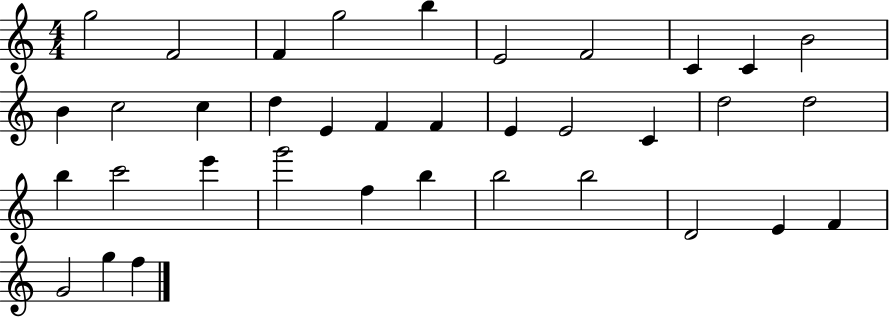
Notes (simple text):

G5/h F4/h F4/q G5/h B5/q E4/h F4/h C4/q C4/q B4/h B4/q C5/h C5/q D5/q E4/q F4/q F4/q E4/q E4/h C4/q D5/h D5/h B5/q C6/h E6/q G6/h F5/q B5/q B5/h B5/h D4/h E4/q F4/q G4/h G5/q F5/q